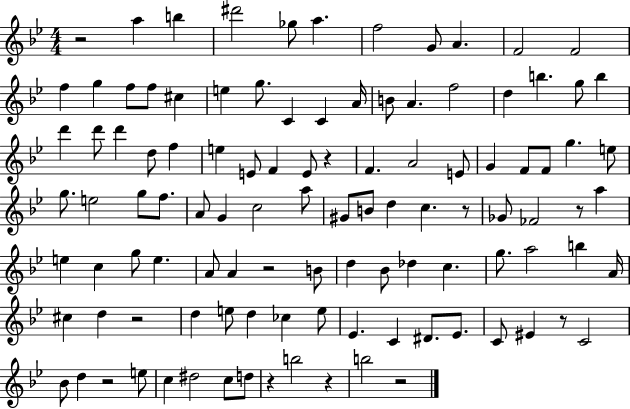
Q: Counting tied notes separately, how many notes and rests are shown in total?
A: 108